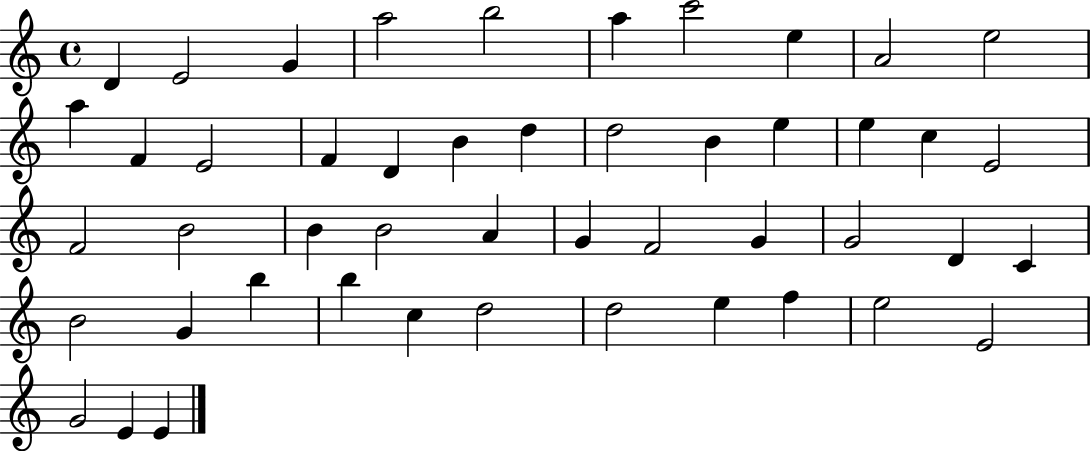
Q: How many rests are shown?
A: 0